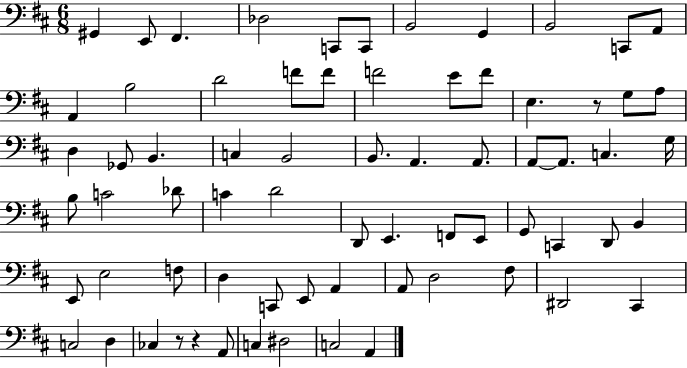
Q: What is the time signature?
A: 6/8